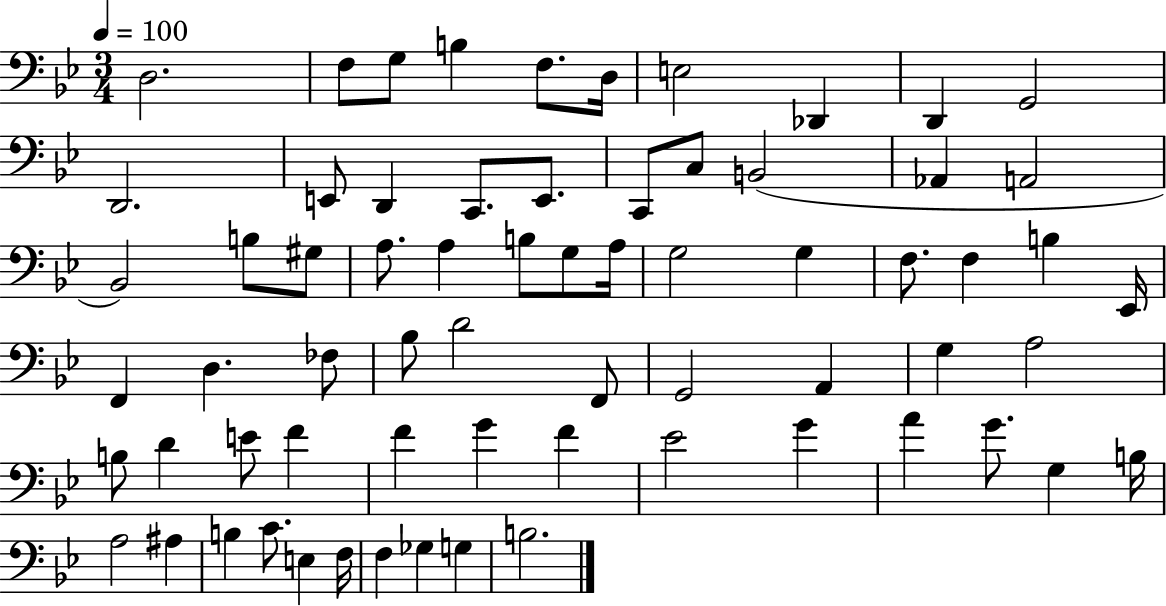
X:1
T:
M:3/4
L:1/8
Q:1/4=100
K:Bb clef=bass
D,6 | F, G, =B,2 F,3/2 D,/2 | =E,4 _D,,2 | D,,2 G,,4 |
D,,6 | =E,, D,,2 C,,3/2 =E,,3/2 | C,, C, (=B,,4 | _A,,2 =A,,4 |
B,,4) =B, ^G, | A,3/2 A,2 =B, G, A,/2 | G,4 G,2 | F,3/2 F,2 =B,2 E,,/2 |
F,,2 D,3 _F, | B, D4 F,, | G,,4 A,,2 | G,2 A,4 |
=B, D2 =E F2 | F2 G2 F2 | E4 G2 | A2 G3/2 G,2 =B,/2 |
A,4 ^A,2 | =B,2 C3/2 =E,2 F,/2 | F,2 _G,2 =G,2 | =B,6 |]